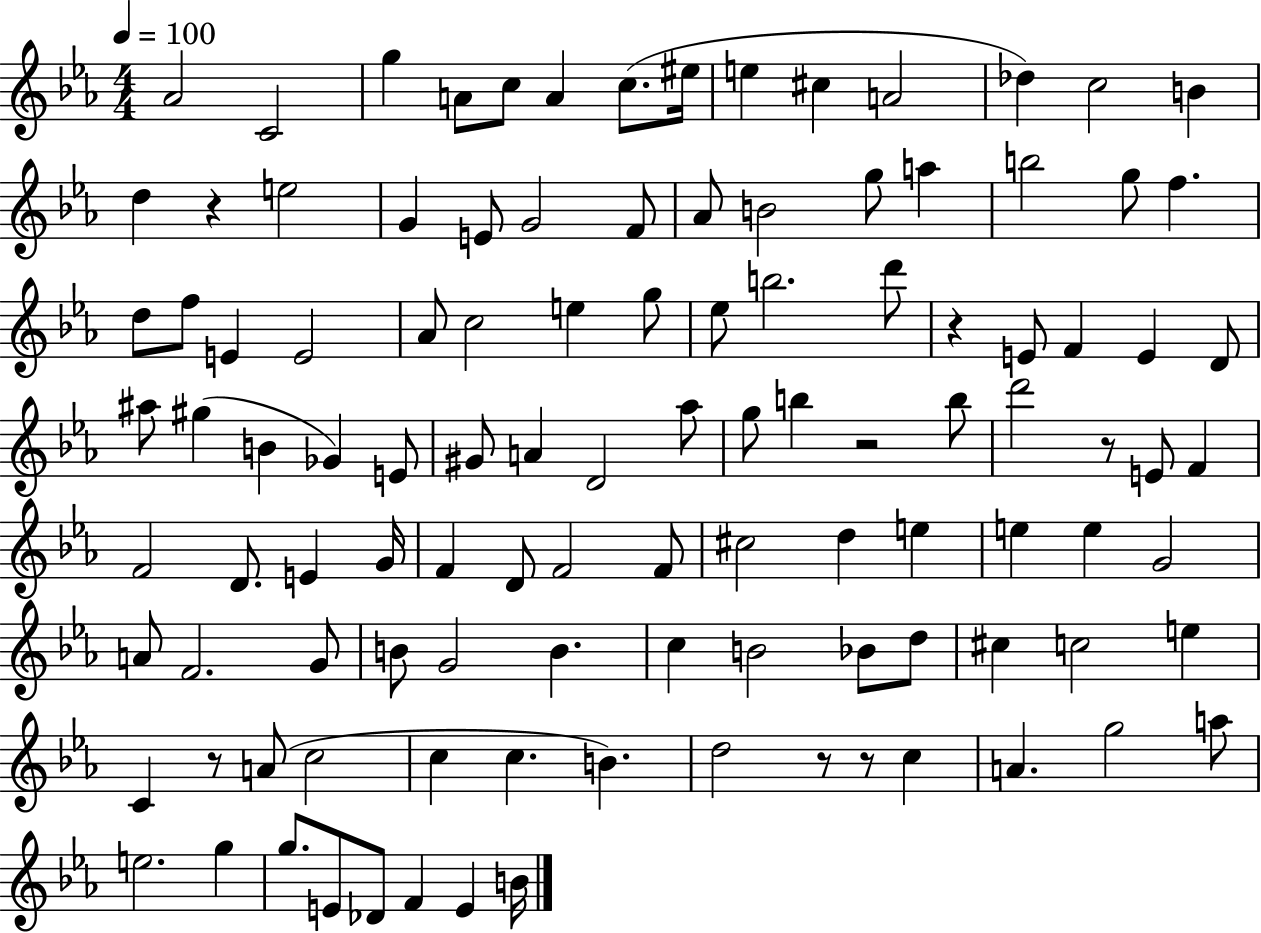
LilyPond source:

{
  \clef treble
  \numericTimeSignature
  \time 4/4
  \key ees \major
  \tempo 4 = 100
  aes'2 c'2 | g''4 a'8 c''8 a'4 c''8.( eis''16 | e''4 cis''4 a'2 | des''4) c''2 b'4 | \break d''4 r4 e''2 | g'4 e'8 g'2 f'8 | aes'8 b'2 g''8 a''4 | b''2 g''8 f''4. | \break d''8 f''8 e'4 e'2 | aes'8 c''2 e''4 g''8 | ees''8 b''2. d'''8 | r4 e'8 f'4 e'4 d'8 | \break ais''8 gis''4( b'4 ges'4) e'8 | gis'8 a'4 d'2 aes''8 | g''8 b''4 r2 b''8 | d'''2 r8 e'8 f'4 | \break f'2 d'8. e'4 g'16 | f'4 d'8 f'2 f'8 | cis''2 d''4 e''4 | e''4 e''4 g'2 | \break a'8 f'2. g'8 | b'8 g'2 b'4. | c''4 b'2 bes'8 d''8 | cis''4 c''2 e''4 | \break c'4 r8 a'8( c''2 | c''4 c''4. b'4.) | d''2 r8 r8 c''4 | a'4. g''2 a''8 | \break e''2. g''4 | g''8. e'8 des'8 f'4 e'4 b'16 | \bar "|."
}